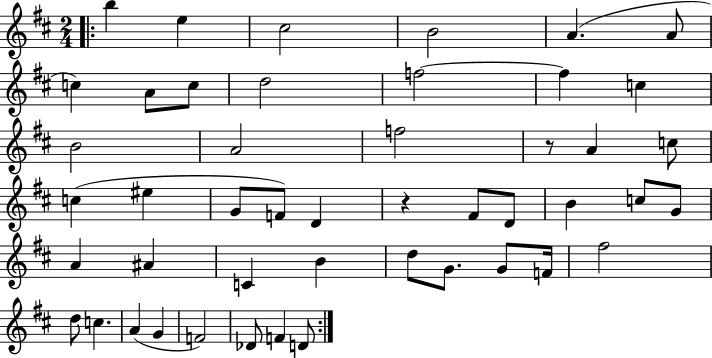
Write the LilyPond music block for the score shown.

{
  \clef treble
  \numericTimeSignature
  \time 2/4
  \key d \major
  \repeat volta 2 { \bar ".|:" b''4 e''4 | cis''2 | b'2 | a'4.( a'8 | \break c''4) a'8 c''8 | d''2 | f''2~ | f''4 c''4 | \break b'2 | a'2 | f''2 | r8 a'4 c''8 | \break c''4( eis''4 | g'8 f'8) d'4 | r4 fis'8 d'8 | b'4 c''8 g'8 | \break a'4 ais'4 | c'4 b'4 | d''8 g'8. g'8 f'16 | fis''2 | \break d''8 c''4. | a'4( g'4 | f'2) | des'8 f'4 d'8 | \break }
}